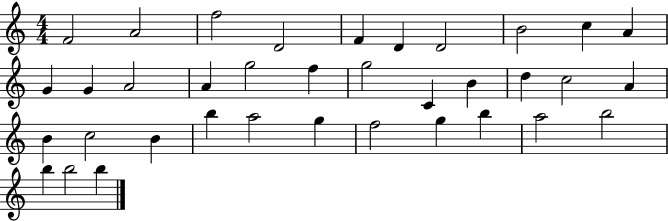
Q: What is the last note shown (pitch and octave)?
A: B5